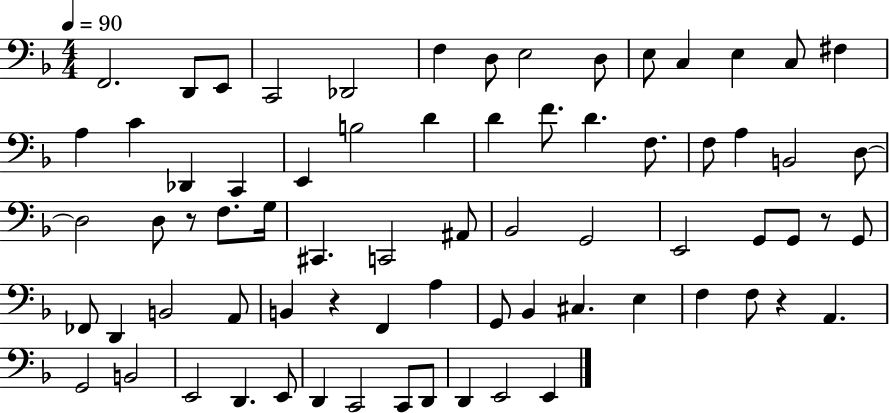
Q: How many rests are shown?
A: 4